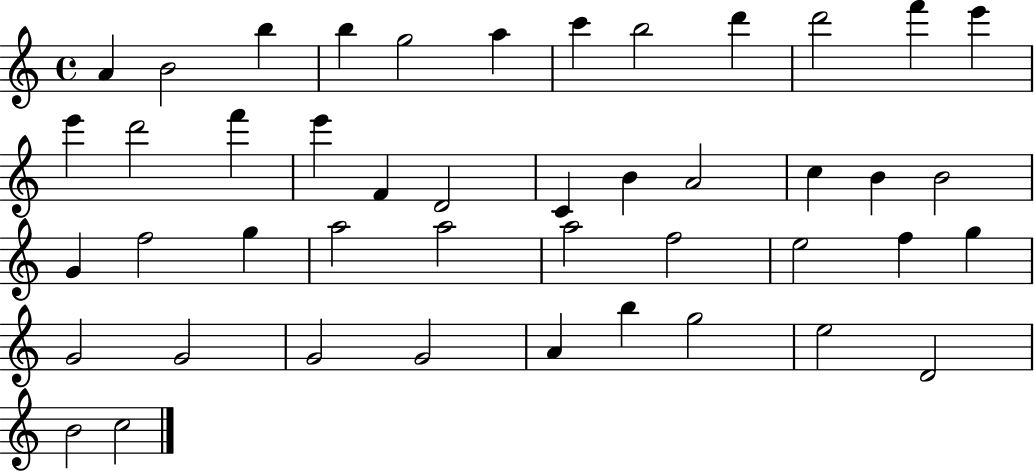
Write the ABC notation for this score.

X:1
T:
M:C
L:1/8
K:C
A2 B4 b2 | b2 g4 a2 | c'2 b4 d'2 | d'4 f'2 e'2 |
e'2 d'4 f'2 | e'2 F2 D4 | C2 B2 A4 | c2 B2 B4 |
G2 f4 g2 | a4 a4 | a4 f4 | e4 f2 g2 |
G4 G4 | G4 G4 | A2 b2 g4 | e4 D4 |
B4 c4 |]